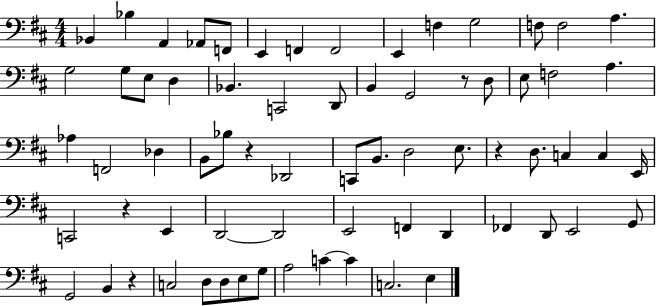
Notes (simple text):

Bb2/q Bb3/q A2/q Ab2/e F2/e E2/q F2/q F2/h E2/q F3/q G3/h F3/e F3/h A3/q. G3/h G3/e E3/e D3/q Bb2/q. C2/h D2/e B2/q G2/h R/e D3/e E3/e F3/h A3/q. Ab3/q F2/h Db3/q B2/e Bb3/e R/q Db2/h C2/e B2/e. D3/h E3/e. R/q D3/e. C3/q C3/q E2/s C2/h R/q E2/q D2/h D2/h E2/h F2/q D2/q Fb2/q D2/e E2/h G2/e G2/h B2/q R/q C3/h D3/e D3/e E3/e G3/e A3/h C4/q C4/q C3/h. E3/q